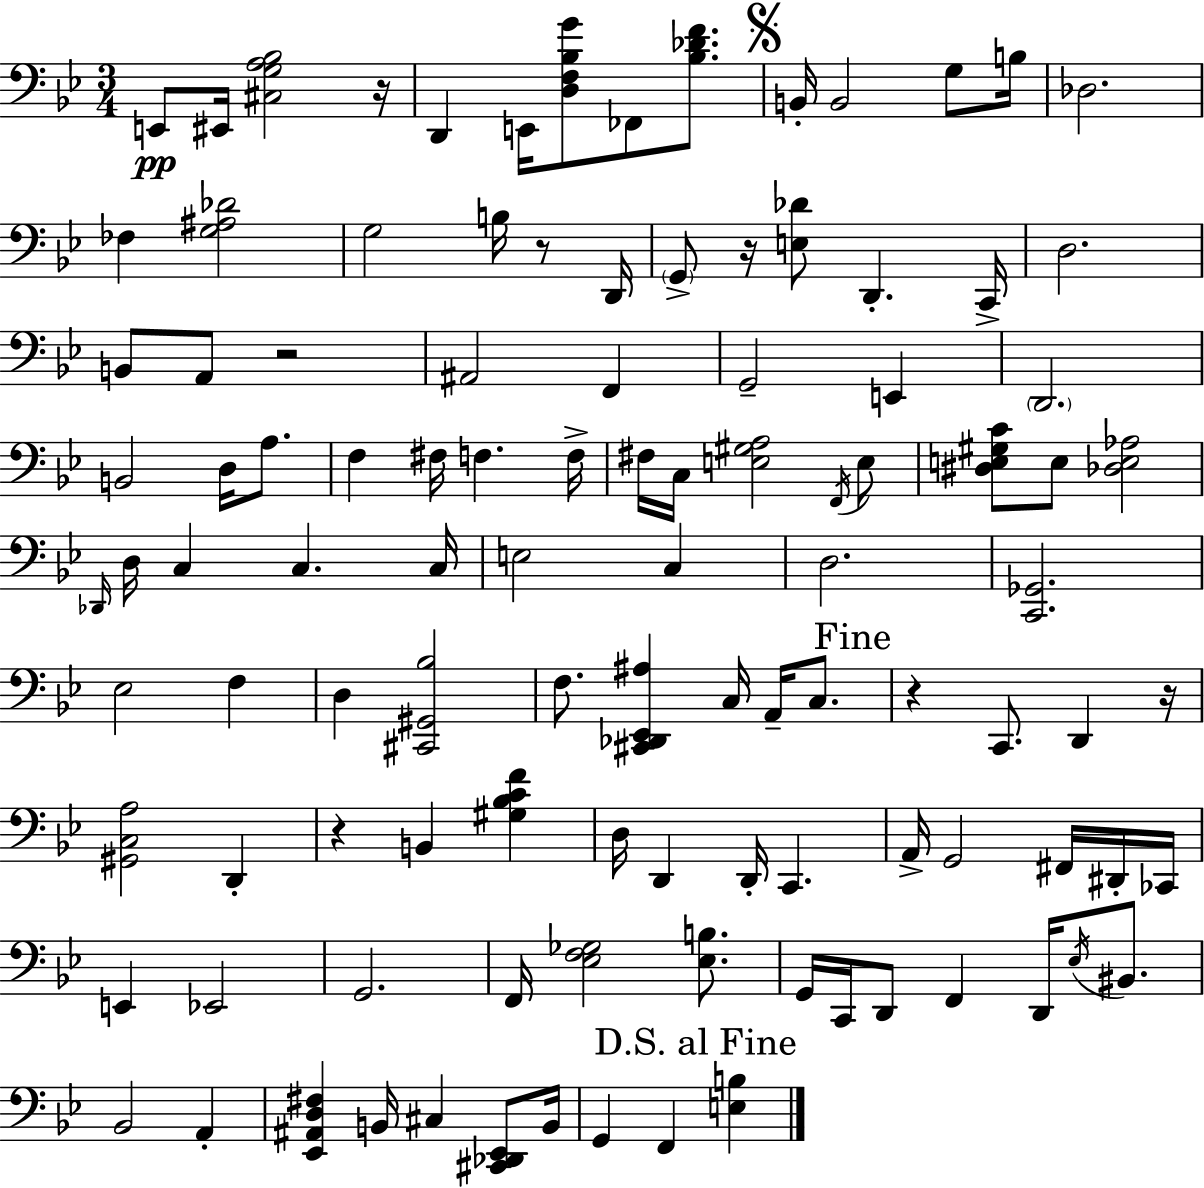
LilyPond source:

{
  \clef bass
  \numericTimeSignature
  \time 3/4
  \key g \minor
  e,8\pp eis,16 <cis g a bes>2 r16 | d,4 e,16 <d f bes g'>8 fes,8 <bes des' f'>8. | \mark \markup { \musicglyph "scripts.segno" } b,16-. b,2 g8 b16 | des2. | \break fes4 <g ais des'>2 | g2 b16 r8 d,16 | \parenthesize g,8-> r16 <e des'>8 d,4.-. c,16-> | d2. | \break b,8 a,8 r2 | ais,2 f,4 | g,2-- e,4 | \parenthesize d,2. | \break b,2 d16 a8. | f4 fis16 f4. f16-> | fis16 c16 <e gis a>2 \acciaccatura { f,16 } e8 | <dis e gis c'>8 e8 <des e aes>2 | \break \grace { des,16 } d16 c4 c4. c16 | e2 c4 | d2. | <c, ges,>2. | \break ees2 f4 | d4 <cis, gis, bes>2 | f8. <cis, des, ees, ais>4 c16 a,16-- c8. | \once \override Score.RehearsalMark.break-visibility = #begin-of-line-invisible \once \override Score.RehearsalMark.self-alignment-X = #RIGHT \mark "Fine" r4 c,8. d,4 r16 | \break <gis, c a>2 d,4-. | r4 b,4 <gis bes c' f'>4 | d16 d,4 d,16-. c,4. | a,16-> g,2 fis,16 dis,16-. ces,16 | \break e,4 ees,2 | g,2. | f,16 <ees f ges>2 <ees b>8. | g,16 c,16 d,8 f,4 d,16 \acciaccatura { ees16 } bis,8. | \break bes,2 a,4-. | <ees, ais, d fis>4 b,16 cis4 <cis, des, ees,>8 b,16 | g,4 f,4 <e b>4 | \once \override Score.RehearsalMark.break-visibility = #begin-of-line-invisible \once \override Score.RehearsalMark.self-alignment-X = #RIGHT \mark "D.S. al Fine" \bar "|."
}